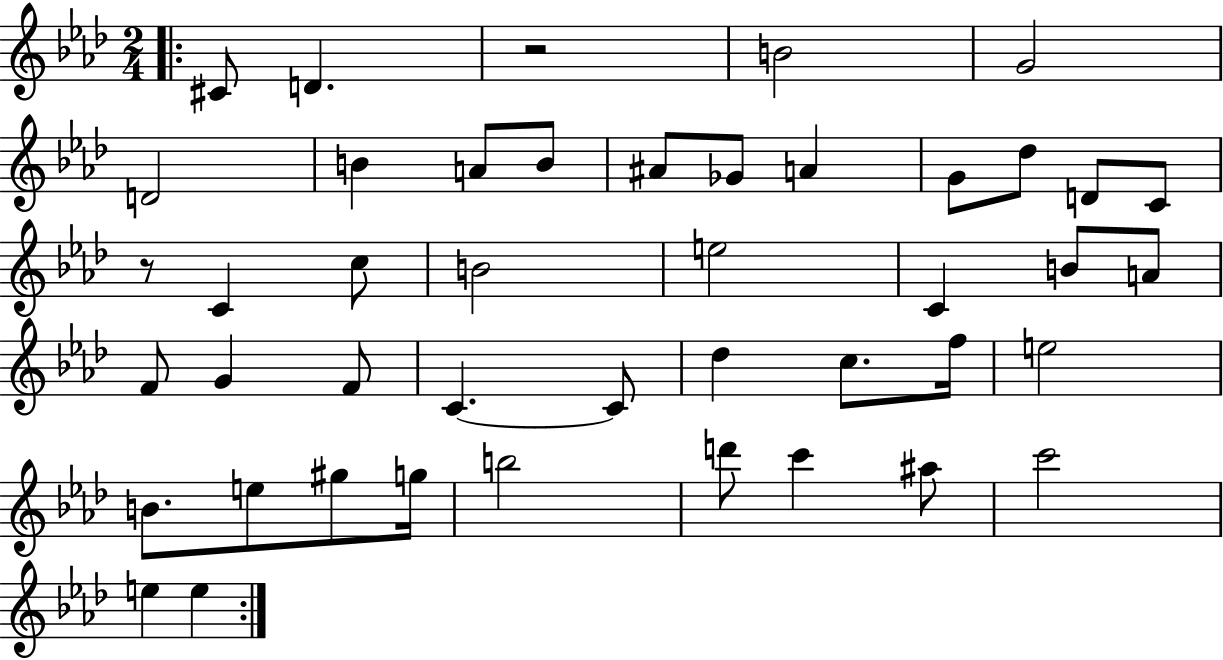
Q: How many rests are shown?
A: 2